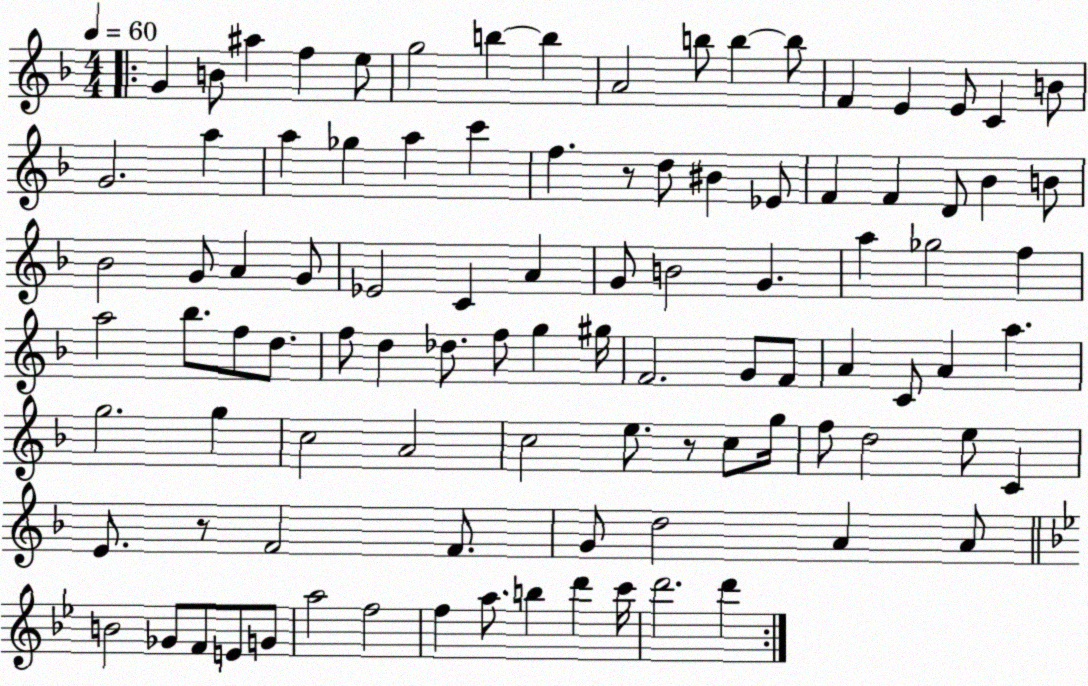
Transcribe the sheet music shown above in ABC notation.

X:1
T:
M:4/4
L:1/8
Q:1/4=60
K:F
|: G2 =B ^a2 f2 e | g4 =b2- =b2 | A4 =b =b2- =b | F2 E2 E C2 =B |
G6 a2 | a2 _g2 a2 c'2 | f3 z d ^B2 _E | F2 F2 D B2 =B |
B4 G A2 G | _E4 C2 A2 | G =B4 G3 | a2 _g4 f2 |
a4 b3/2 f d3/2 | f d2 _d3/2 f g2 ^g/2 | F6 G F | A2 C A2 a3 |
g6 g2 | c4 A4 | c4 e3/2 z c g/2 | f d4 e C2 |
E3/2 z F4 F3/2 | G d4 A2 A ||
K:Gm
=B4 _G F =E =G | a4 f4 | f2 a3/2 =b2 d'2 c'/2 | d'6 d'2 :|